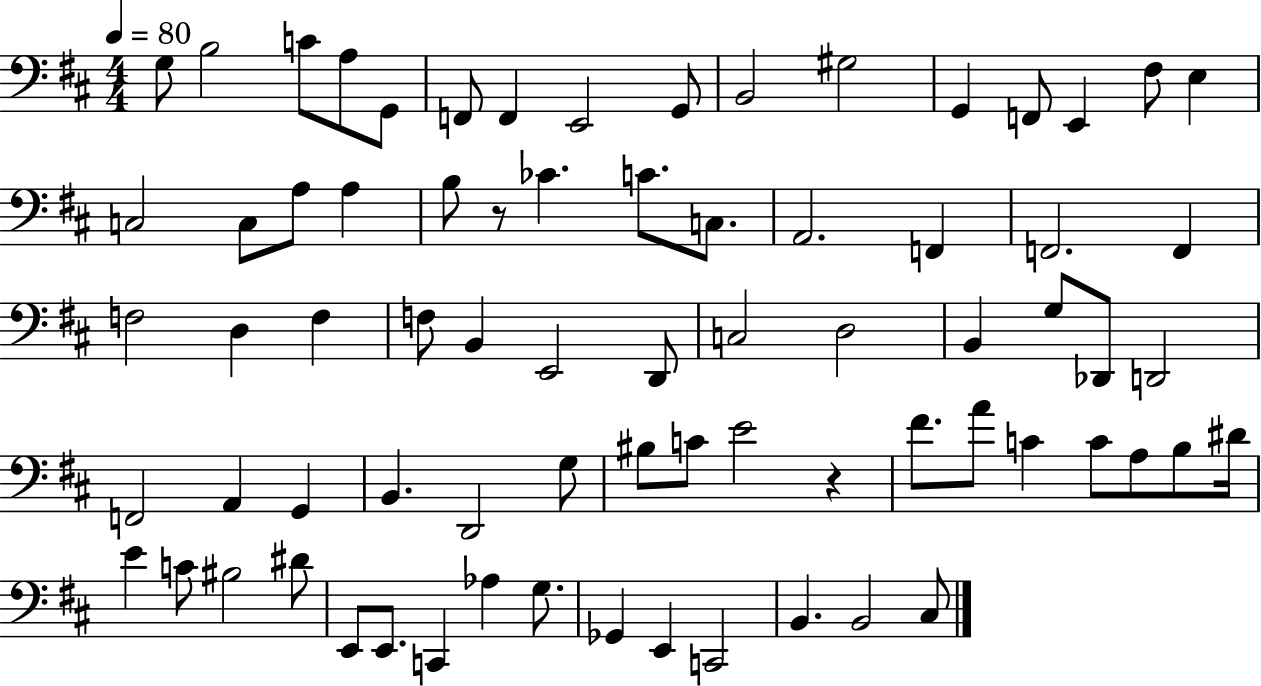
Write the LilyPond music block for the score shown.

{
  \clef bass
  \numericTimeSignature
  \time 4/4
  \key d \major
  \tempo 4 = 80
  g8 b2 c'8 a8 g,8 | f,8 f,4 e,2 g,8 | b,2 gis2 | g,4 f,8 e,4 fis8 e4 | \break c2 c8 a8 a4 | b8 r8 ces'4. c'8. c8. | a,2. f,4 | f,2. f,4 | \break f2 d4 f4 | f8 b,4 e,2 d,8 | c2 d2 | b,4 g8 des,8 d,2 | \break f,2 a,4 g,4 | b,4. d,2 g8 | bis8 c'8 e'2 r4 | fis'8. a'8 c'4 c'8 a8 b8 dis'16 | \break e'4 c'8 bis2 dis'8 | e,8 e,8. c,4 aes4 g8. | ges,4 e,4 c,2 | b,4. b,2 cis8 | \break \bar "|."
}